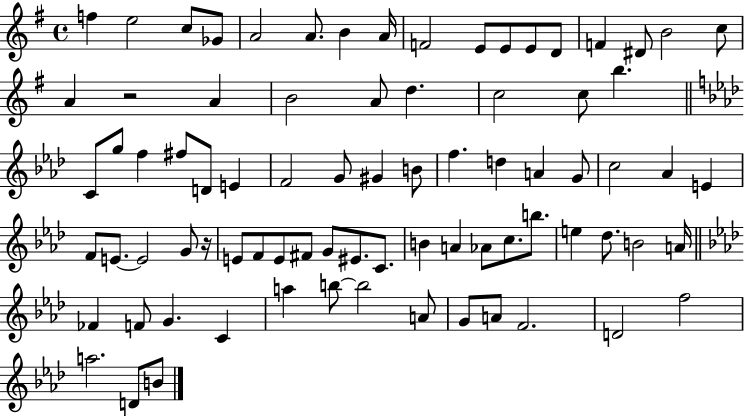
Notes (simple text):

F5/q E5/h C5/e Gb4/e A4/h A4/e. B4/q A4/s F4/h E4/e E4/e E4/e D4/e F4/q D#4/e B4/h C5/e A4/q R/h A4/q B4/h A4/e D5/q. C5/h C5/e B5/q. C4/e G5/e F5/q F#5/e D4/e E4/q F4/h G4/e G#4/q B4/e F5/q. D5/q A4/q G4/e C5/h Ab4/q E4/q F4/e E4/e. E4/h G4/e R/s E4/e F4/e E4/e F#4/e G4/e E#4/e. C4/e. B4/q A4/q Ab4/e C5/e. B5/e. E5/q Db5/e. B4/h A4/s Fb4/q F4/e G4/q. C4/q A5/q B5/e B5/h A4/e G4/e A4/e F4/h. D4/h F5/h A5/h. D4/e B4/e